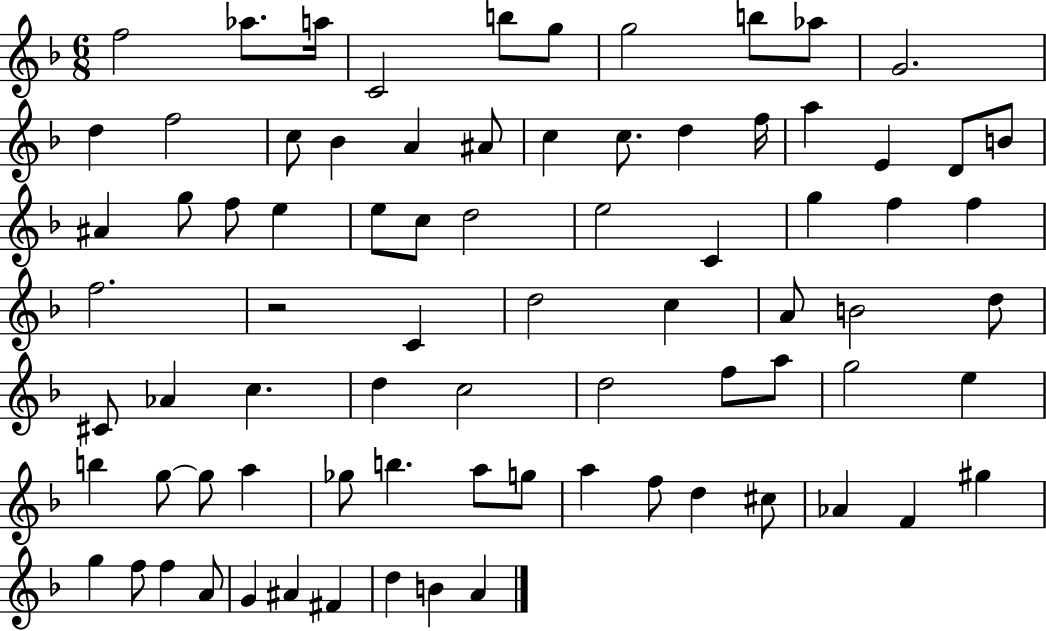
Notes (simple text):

F5/h Ab5/e. A5/s C4/h B5/e G5/e G5/h B5/e Ab5/e G4/h. D5/q F5/h C5/e Bb4/q A4/q A#4/e C5/q C5/e. D5/q F5/s A5/q E4/q D4/e B4/e A#4/q G5/e F5/e E5/q E5/e C5/e D5/h E5/h C4/q G5/q F5/q F5/q F5/h. R/h C4/q D5/h C5/q A4/e B4/h D5/e C#4/e Ab4/q C5/q. D5/q C5/h D5/h F5/e A5/e G5/h E5/q B5/q G5/e G5/e A5/q Gb5/e B5/q. A5/e G5/e A5/q F5/e D5/q C#5/e Ab4/q F4/q G#5/q G5/q F5/e F5/q A4/e G4/q A#4/q F#4/q D5/q B4/q A4/q